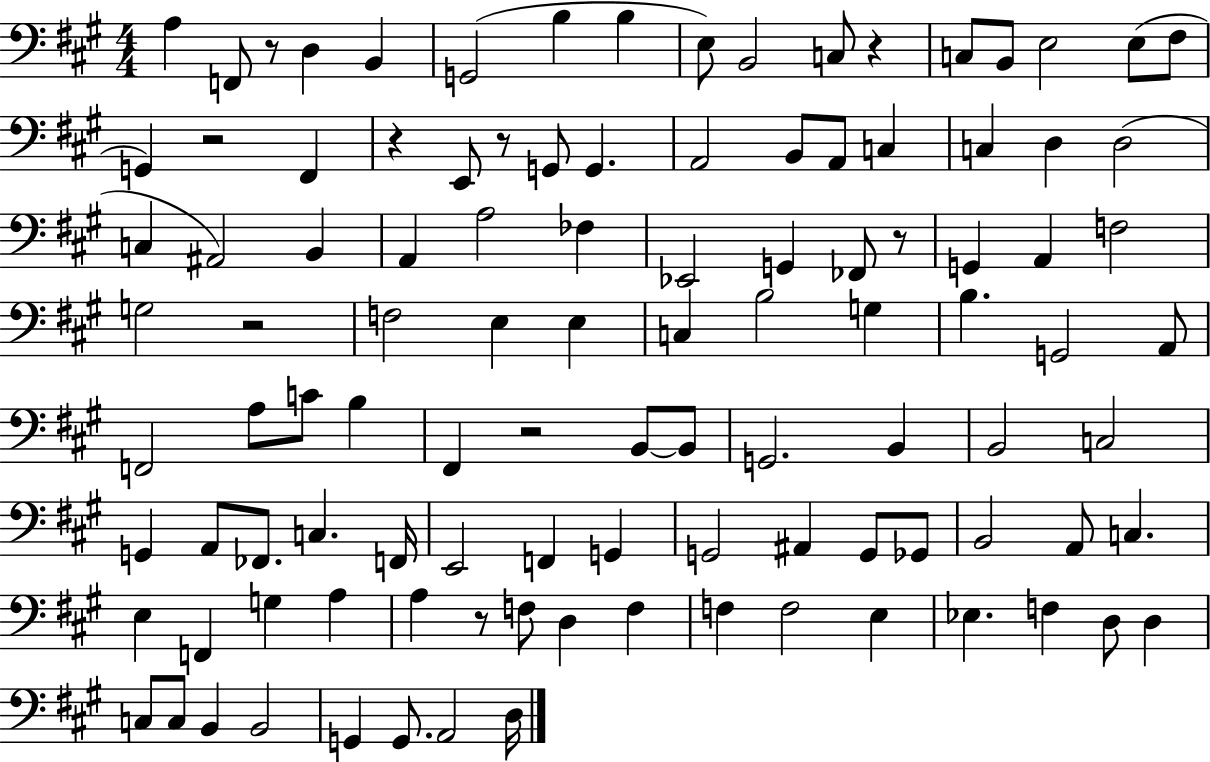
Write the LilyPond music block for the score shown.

{
  \clef bass
  \numericTimeSignature
  \time 4/4
  \key a \major
  a4 f,8 r8 d4 b,4 | g,2( b4 b4 | e8) b,2 c8 r4 | c8 b,8 e2 e8( fis8 | \break g,4) r2 fis,4 | r4 e,8 r8 g,8 g,4. | a,2 b,8 a,8 c4 | c4 d4 d2( | \break c4 ais,2) b,4 | a,4 a2 fes4 | ees,2 g,4 fes,8 r8 | g,4 a,4 f2 | \break g2 r2 | f2 e4 e4 | c4 b2 g4 | b4. g,2 a,8 | \break f,2 a8 c'8 b4 | fis,4 r2 b,8~ b,8 | g,2. b,4 | b,2 c2 | \break g,4 a,8 fes,8. c4. f,16 | e,2 f,4 g,4 | g,2 ais,4 g,8 ges,8 | b,2 a,8 c4. | \break e4 f,4 g4 a4 | a4 r8 f8 d4 f4 | f4 f2 e4 | ees4. f4 d8 d4 | \break c8 c8 b,4 b,2 | g,4 g,8. a,2 d16 | \bar "|."
}